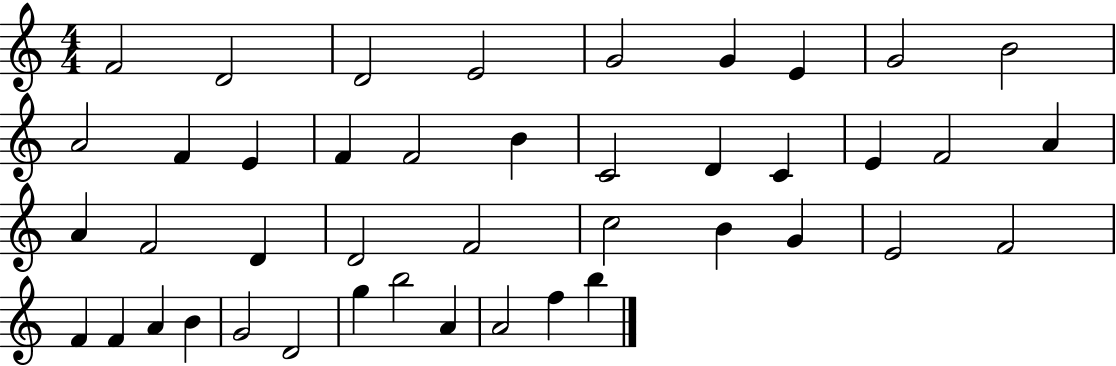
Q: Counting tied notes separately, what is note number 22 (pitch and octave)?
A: A4